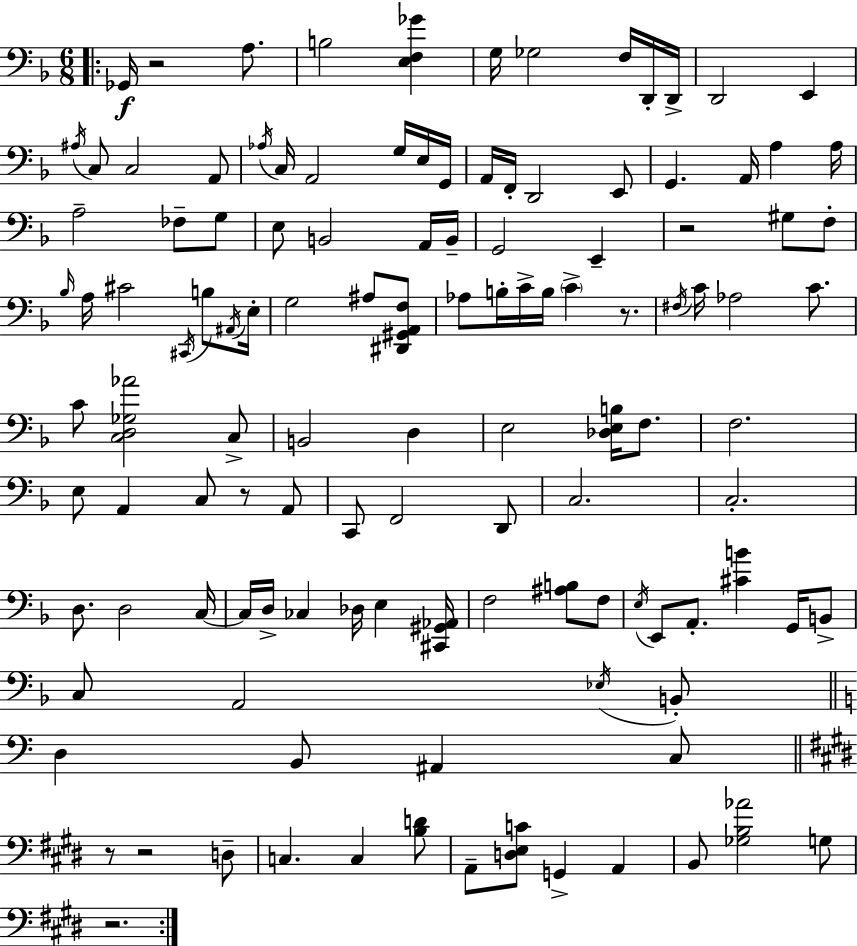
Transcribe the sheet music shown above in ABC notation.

X:1
T:
M:6/8
L:1/8
K:Dm clef=bass
|: !f!_G,,/2 z4 A,3/2 | =B,4 [E,F,_G]2 | G,/2 _G,4 F,/2 .D,,/2 !accent!D,,/2 | D,,4 E,,2 |
{/^A,/2} C, C,4 =A,, | {/_A,/2} C,/2 =A,,4 G,/2 E,/2 G,,/2 | A,,/2 .F,,/2 D,,4 E,, | G,,3 A,,/2 A,2 A,/2 |
!tenuto!A,4 !tenuto!_F, G, | E, =B,,4 A,,/2 !tenuto!=B,,/2 | G,,4 !tenuto!E,,2 | z4 ^G, .F, |
{B,/2} A,/2 ^C4 {/^C,,/2} =B, {/^A,,/2} .E,/2 | G,4 ^A, [^D,,^G,,=A,,F,] | _A, .=B,/2 !accent!C/2 =B,/2 !accent!C2 z3/2 | {/^F,/2} C/2 _A,4 C3/2 |
C [C,D,_G,_A]4 !accent!C, | =B,,4 D,2 | E,4 [_D,E,=B,]/2 F,3/2 | F,6 |
E, A,,2 C, z A,, | C,, F,,4 D,, | C,6 | .C,6 |
D,3/2 D,4 C,/2- | C,/2 !accent!D,/2 _C,2 _D,/2 E,2 [^C,,^G,,_A,,]/2 | F,4 [^A,=B,] F, | {/E,/2} E,, .A,,3/2 [^C=B]2 G,,/2 !accent!=B,, |
C, A,,4 {/_E,/2} .=B,, ||
K:Am clef=bass
D,2 B,, ^A,,2 C, ||
K:E clef=bass
z z4 !tenuto!=D, | =C,3 =C,2 [B,=D] | !tenuto!A,, [=D,E,=C] !accent!=G,,2 A,,2 | B,, [_G,B,_A]4 =G, |
z6 :|